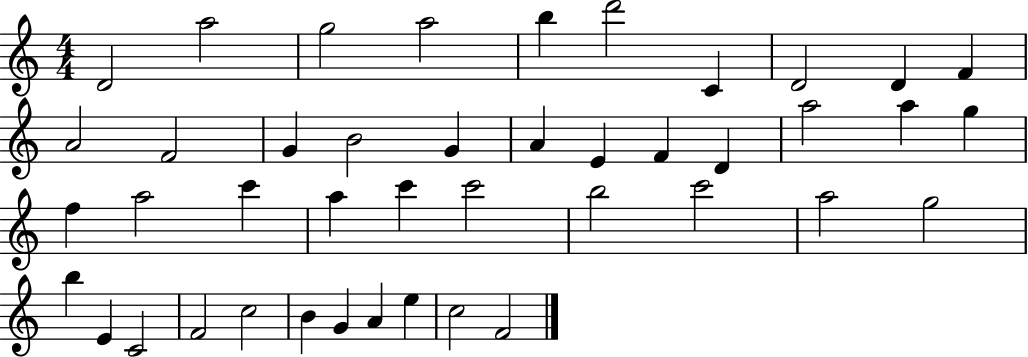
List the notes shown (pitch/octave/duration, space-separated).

D4/h A5/h G5/h A5/h B5/q D6/h C4/q D4/h D4/q F4/q A4/h F4/h G4/q B4/h G4/q A4/q E4/q F4/q D4/q A5/h A5/q G5/q F5/q A5/h C6/q A5/q C6/q C6/h B5/h C6/h A5/h G5/h B5/q E4/q C4/h F4/h C5/h B4/q G4/q A4/q E5/q C5/h F4/h